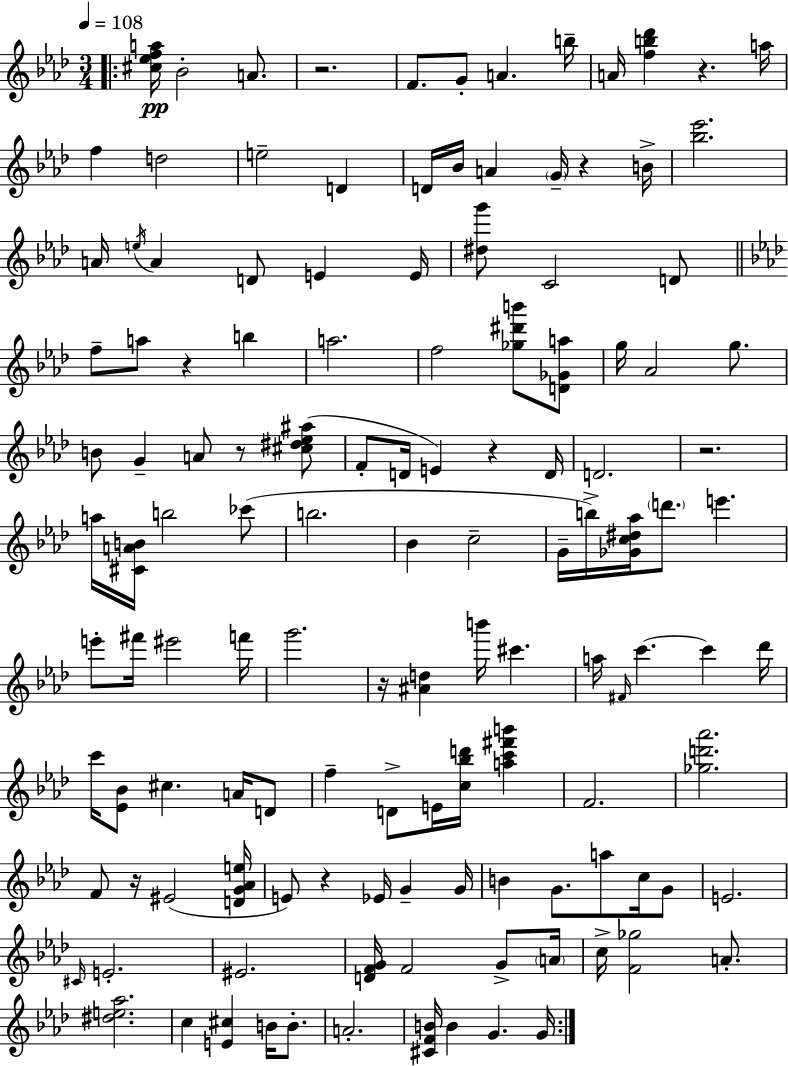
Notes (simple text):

[C#5,Eb5,F5,A5]/s Bb4/h A4/e. R/h. F4/e. G4/e A4/q. B5/s A4/s [F5,B5,Db6]/q R/q. A5/s F5/q D5/h E5/h D4/q D4/s Bb4/s A4/q G4/s R/q B4/s [Bb5,Eb6]/h. A4/s {E5/s} A4/q D4/e E4/q E4/s [D#5,G6]/e C4/h D4/e F5/e A5/e R/q B5/q A5/h. F5/h [Gb5,D#6,B6]/e [D4,Gb4,A5]/e G5/s Ab4/h G5/e. B4/e G4/q A4/e R/e [C#5,D#5,Eb5,A#5]/e F4/e D4/s E4/q R/q D4/s D4/h. R/h. A5/s [C#4,A4,B4]/s B5/h Cb6/e B5/h. Bb4/q C5/h G4/s B5/s [Gb4,C5,D#5,Ab5]/s D6/e. E6/q. E6/e F#6/s E#6/h F6/s G6/h. R/s [A#4,D5]/q B6/s C#6/q. A5/s {F#4/s} C6/q. C6/q Db6/s C6/s [Eb4,Bb4]/e C#5/q. A4/s D4/e F5/q D4/e E4/s [C5,Bb5,D6]/s [A5,C6,F#6,B6]/q F4/h. [Gb5,D6,Ab6]/h. F4/e R/s E#4/h [D4,G4,Ab4,E5]/s E4/e R/q Eb4/s G4/q G4/s B4/q G4/e. A5/e C5/s G4/e E4/h. {C#4/s} E4/h. E#4/h. [D4,F4,G4]/s F4/h G4/e A4/s C5/s [F4,Gb5]/h A4/e. [D#5,E5,Ab5]/h. C5/q [E4,C#5]/q B4/s B4/e. A4/h. [C#4,F4,B4]/s B4/q G4/q. G4/s